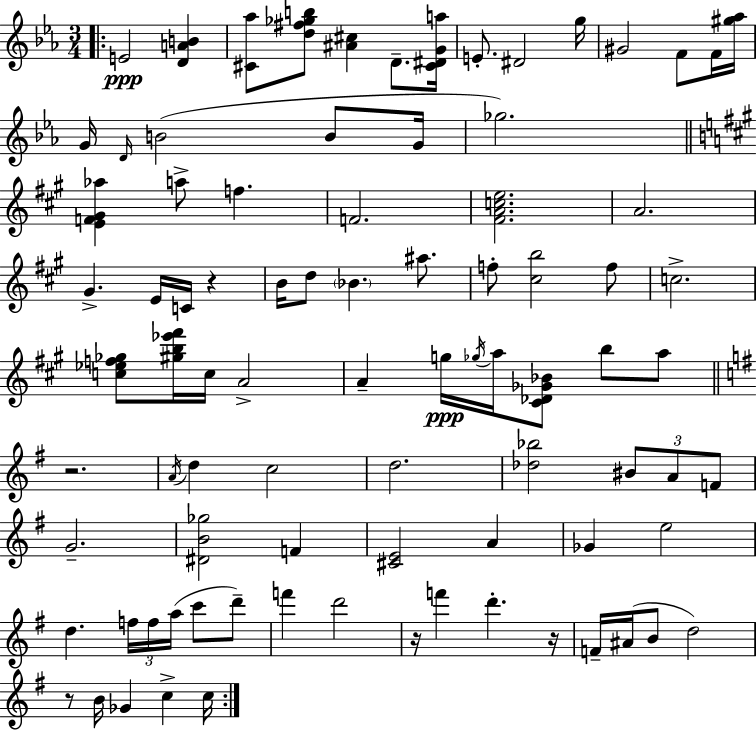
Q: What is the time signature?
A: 3/4